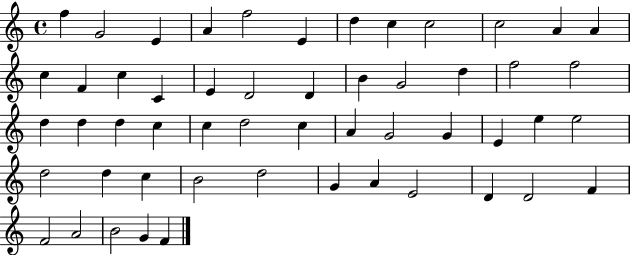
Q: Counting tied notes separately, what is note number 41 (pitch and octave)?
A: B4